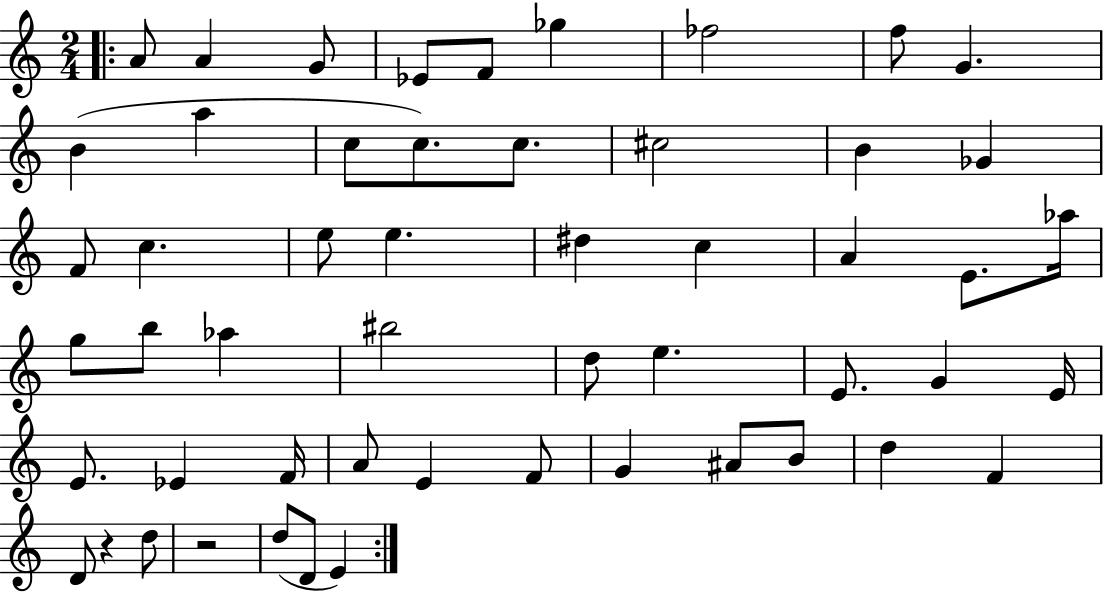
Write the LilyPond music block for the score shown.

{
  \clef treble
  \numericTimeSignature
  \time 2/4
  \key c \major
  \repeat volta 2 { \bar ".|:" a'8 a'4 g'8 | ees'8 f'8 ges''4 | fes''2 | f''8 g'4. | \break b'4( a''4 | c''8 c''8.) c''8. | cis''2 | b'4 ges'4 | \break f'8 c''4. | e''8 e''4. | dis''4 c''4 | a'4 e'8. aes''16 | \break g''8 b''8 aes''4 | bis''2 | d''8 e''4. | e'8. g'4 e'16 | \break e'8. ees'4 f'16 | a'8 e'4 f'8 | g'4 ais'8 b'8 | d''4 f'4 | \break d'8 r4 d''8 | r2 | d''8( d'8 e'4) | }
}